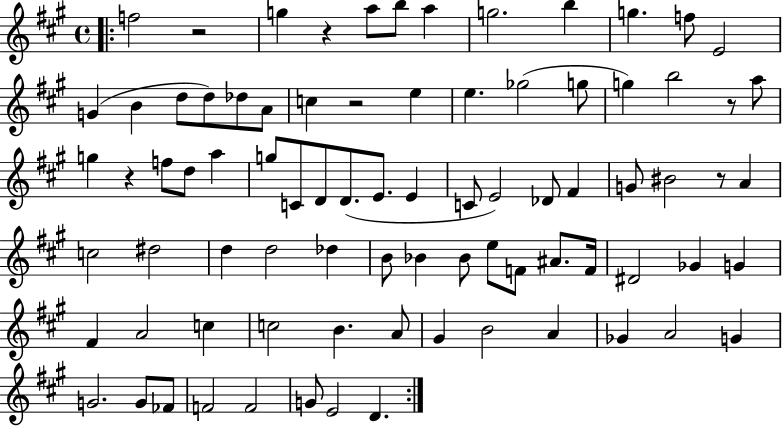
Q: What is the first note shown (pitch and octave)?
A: F5